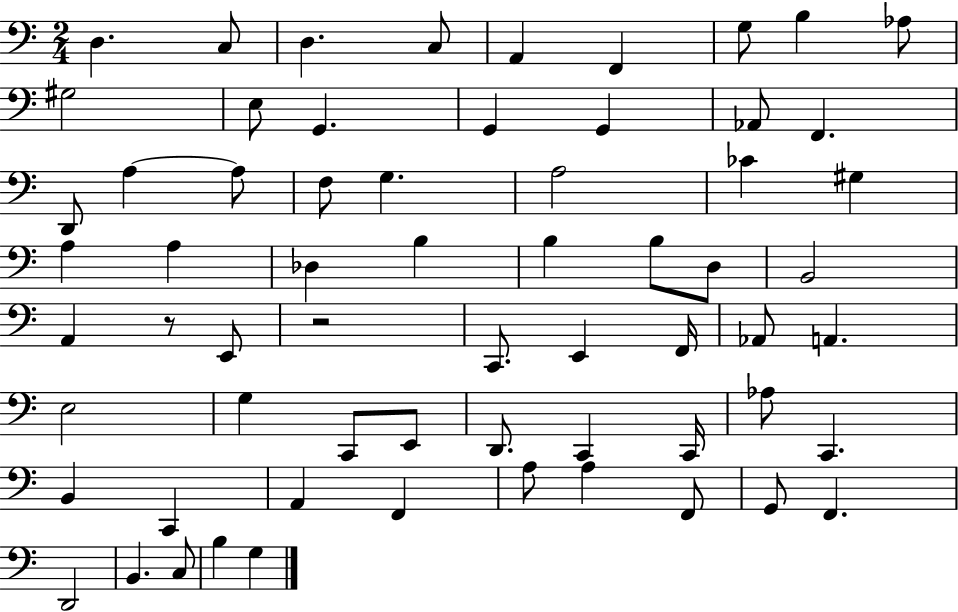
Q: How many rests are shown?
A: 2